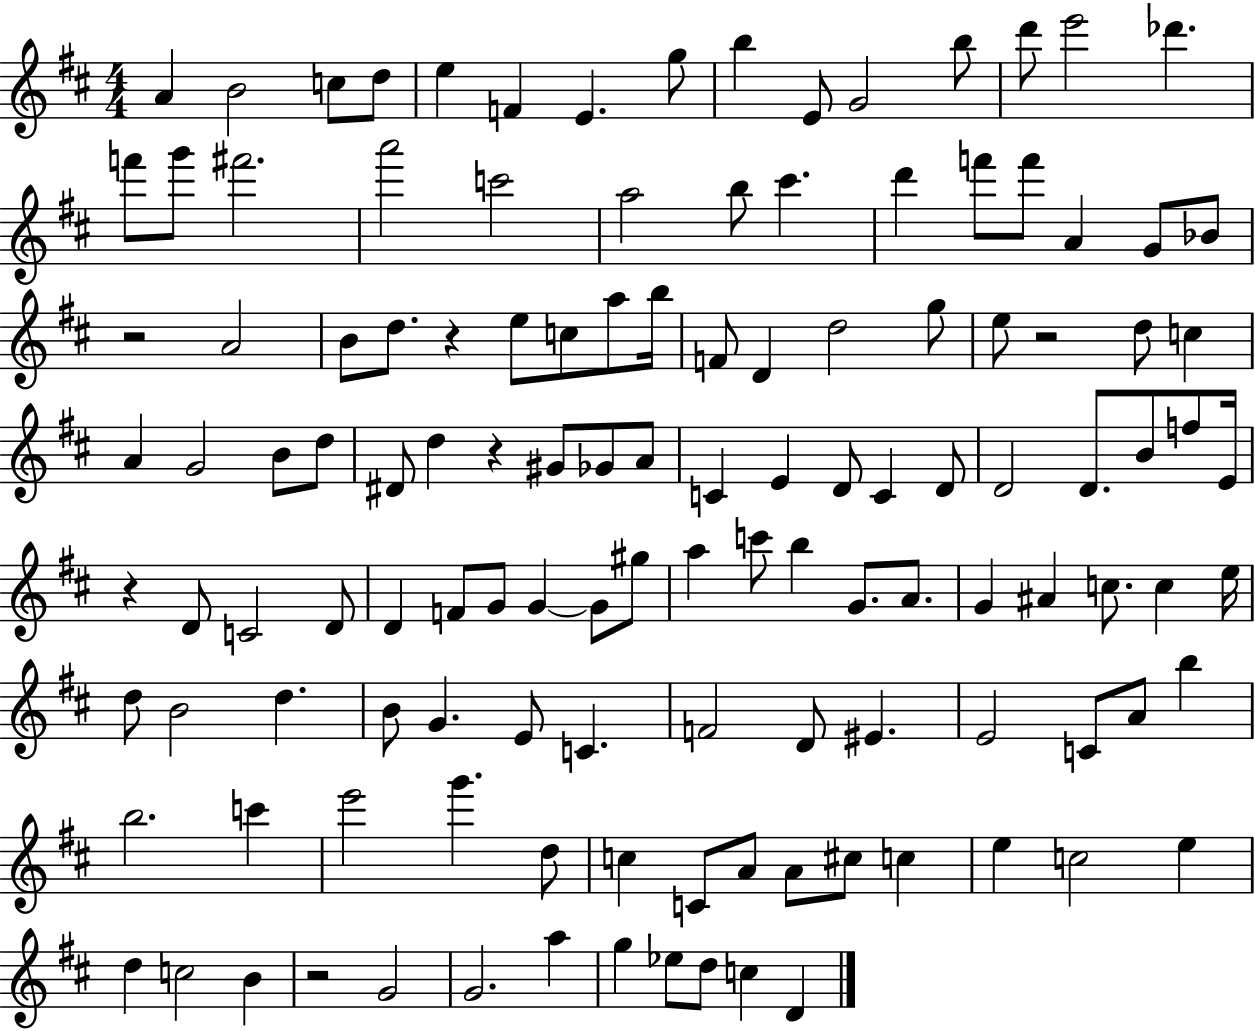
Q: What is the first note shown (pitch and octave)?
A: A4